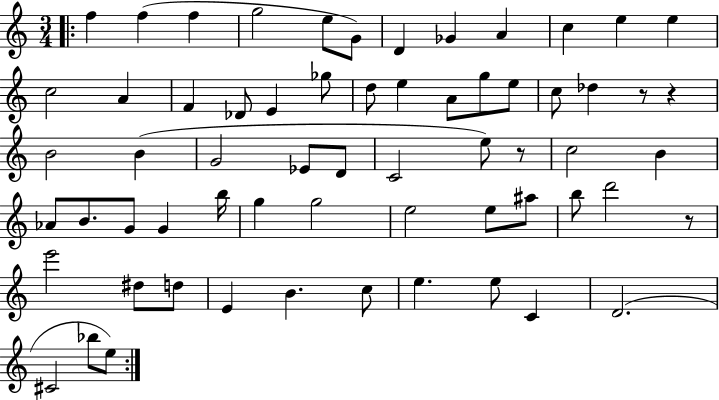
X:1
T:
M:3/4
L:1/8
K:C
|: f2 (f2 f2 | g4 e G) | D2 _G2 A2 | c2 e2 e2 |
c4 A2 | F2 _D E2 _g | d e2 A g e | c _d2 z z2 |
B4 (B2 | G4 _E D | C4 e) z | c4 B2 |
_A B3/2 G G2 b/2 | g2 g4 | e4 e ^a | b d'4 z |
e'4 ^d =d | E2 B3 c | e3 e C2 | (D6 |
^C4 _b e) :|